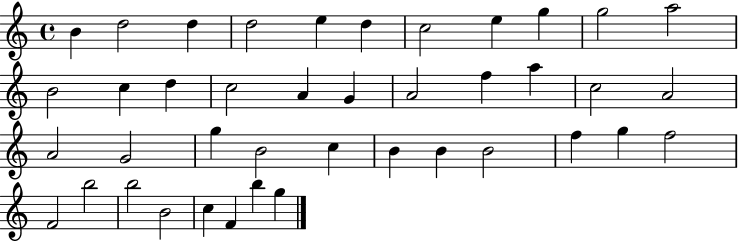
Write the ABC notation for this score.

X:1
T:
M:C
L:1/8
K:C
B2 d4 d2 | d4 e2 d2 | c4 e2 g2 | g4 a4 |
B4 c2 d2 | c4 A2 G2 | A4 f2 a2 | c4 A4 |
A4 G4 | g2 B4 c2 | B2 B2 B4 | f2 g2 f4 |
F4 b4 | b4 B4 | c2 F2 b2 g2 |]